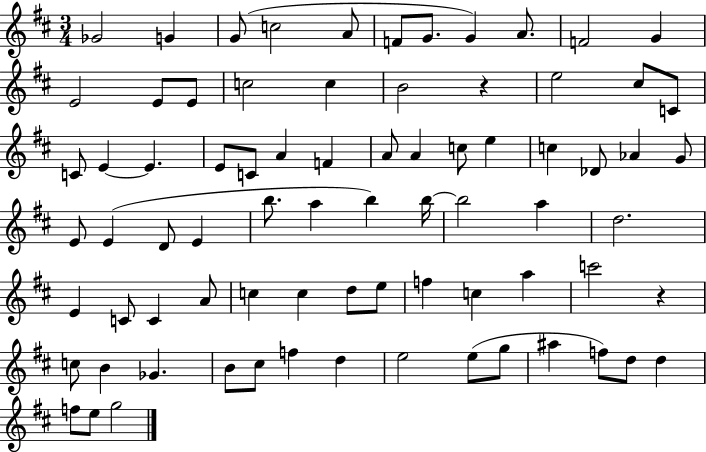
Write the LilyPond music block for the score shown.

{
  \clef treble
  \numericTimeSignature
  \time 3/4
  \key d \major
  ges'2 g'4 | g'8( c''2 a'8 | f'8 g'8. g'4) a'8. | f'2 g'4 | \break e'2 e'8 e'8 | c''2 c''4 | b'2 r4 | e''2 cis''8 c'8 | \break c'8 e'4~ e'4. | e'8 c'8 a'4 f'4 | a'8 a'4 c''8 e''4 | c''4 des'8 aes'4 g'8 | \break e'8 e'4( d'8 e'4 | b''8. a''4 b''4) b''16~ | b''2 a''4 | d''2. | \break e'4 c'8 c'4 a'8 | c''4 c''4 d''8 e''8 | f''4 c''4 a''4 | c'''2 r4 | \break c''8 b'4 ges'4. | b'8 cis''8 f''4 d''4 | e''2 e''8( g''8 | ais''4 f''8) d''8 d''4 | \break f''8 e''8 g''2 | \bar "|."
}